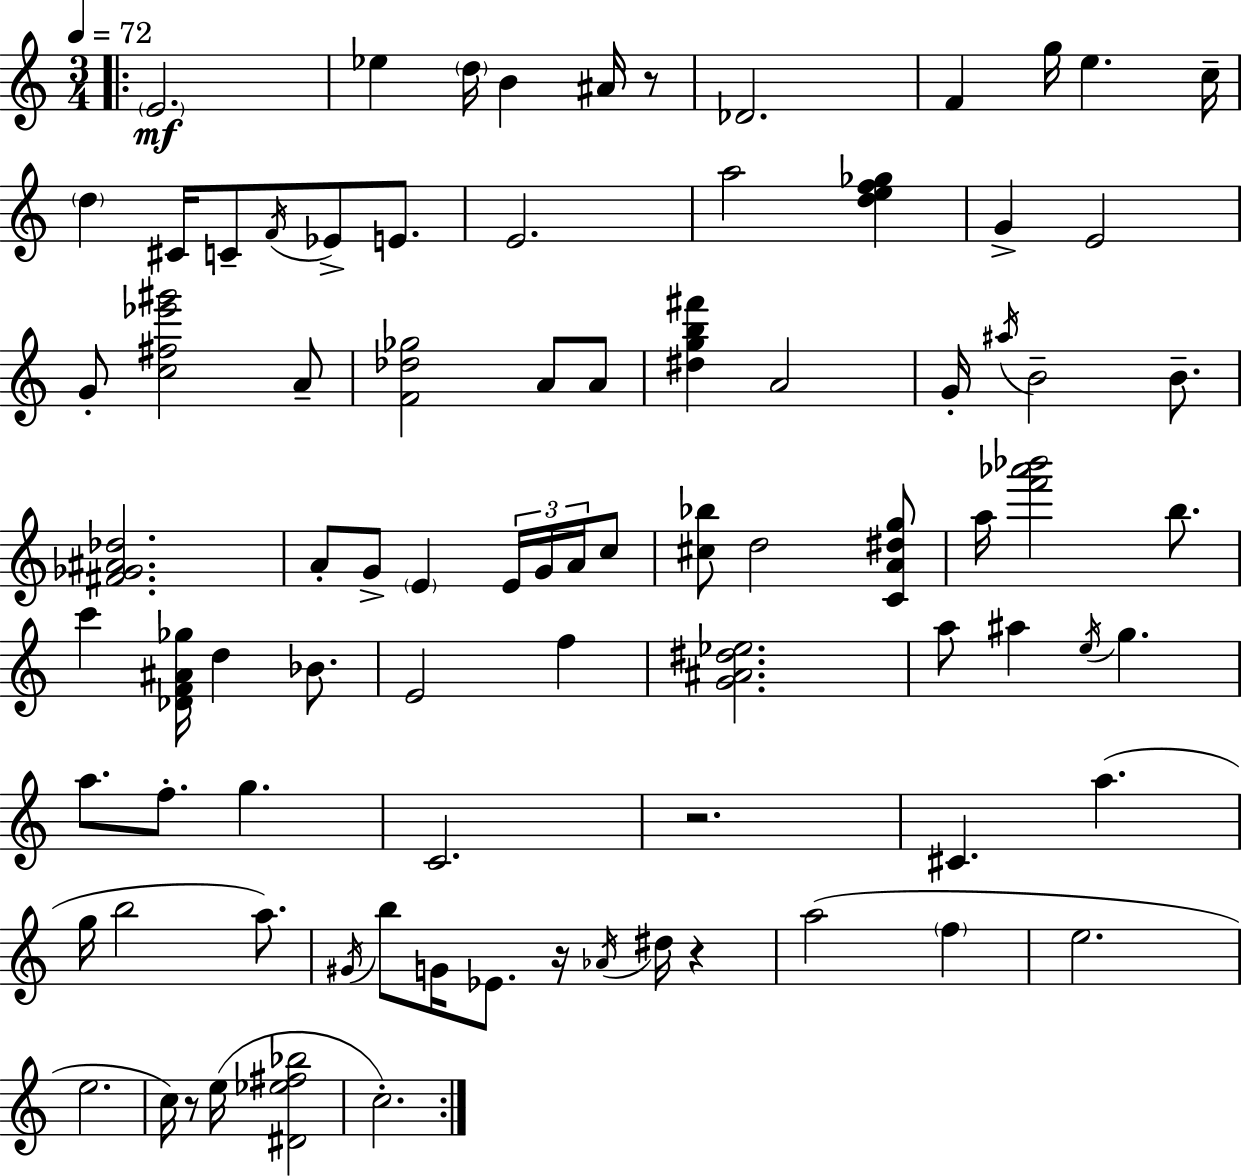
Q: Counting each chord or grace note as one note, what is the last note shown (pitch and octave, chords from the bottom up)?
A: C5